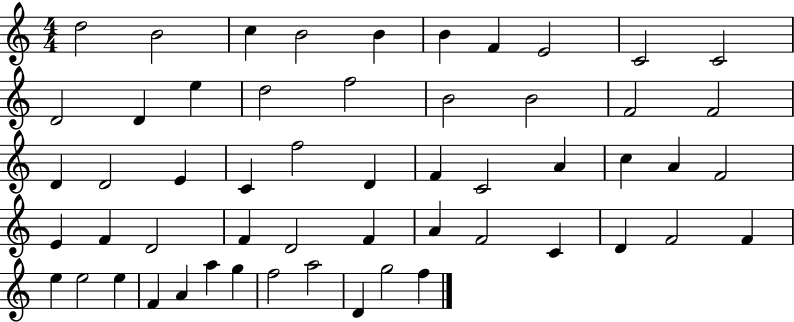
D5/h B4/h C5/q B4/h B4/q B4/q F4/q E4/h C4/h C4/h D4/h D4/q E5/q D5/h F5/h B4/h B4/h F4/h F4/h D4/q D4/h E4/q C4/q F5/h D4/q F4/q C4/h A4/q C5/q A4/q F4/h E4/q F4/q D4/h F4/q D4/h F4/q A4/q F4/h C4/q D4/q F4/h F4/q E5/q E5/h E5/q F4/q A4/q A5/q G5/q F5/h A5/h D4/q G5/h F5/q